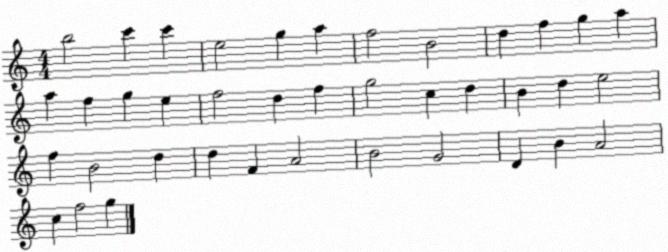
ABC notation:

X:1
T:
M:4/4
L:1/8
K:C
b4 c'2 c'2 | e4 g2 a2 | f4 B4 | d2 f2 g2 a2 |
a2 f2 g2 e2 | f4 d2 f2 | g4 c2 d2 | B2 d2 e4 |
f2 B4 d2 | d2 F2 A4 | B4 G4 | D2 B2 A4 |
c2 f4 g2 |]